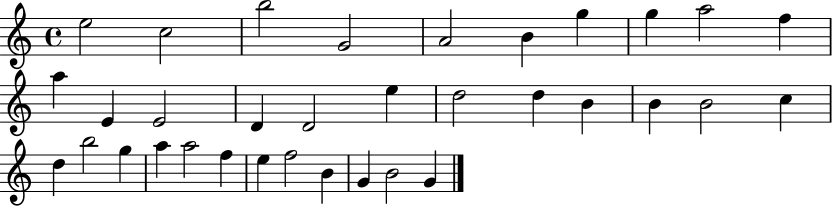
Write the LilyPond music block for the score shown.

{
  \clef treble
  \time 4/4
  \defaultTimeSignature
  \key c \major
  e''2 c''2 | b''2 g'2 | a'2 b'4 g''4 | g''4 a''2 f''4 | \break a''4 e'4 e'2 | d'4 d'2 e''4 | d''2 d''4 b'4 | b'4 b'2 c''4 | \break d''4 b''2 g''4 | a''4 a''2 f''4 | e''4 f''2 b'4 | g'4 b'2 g'4 | \break \bar "|."
}